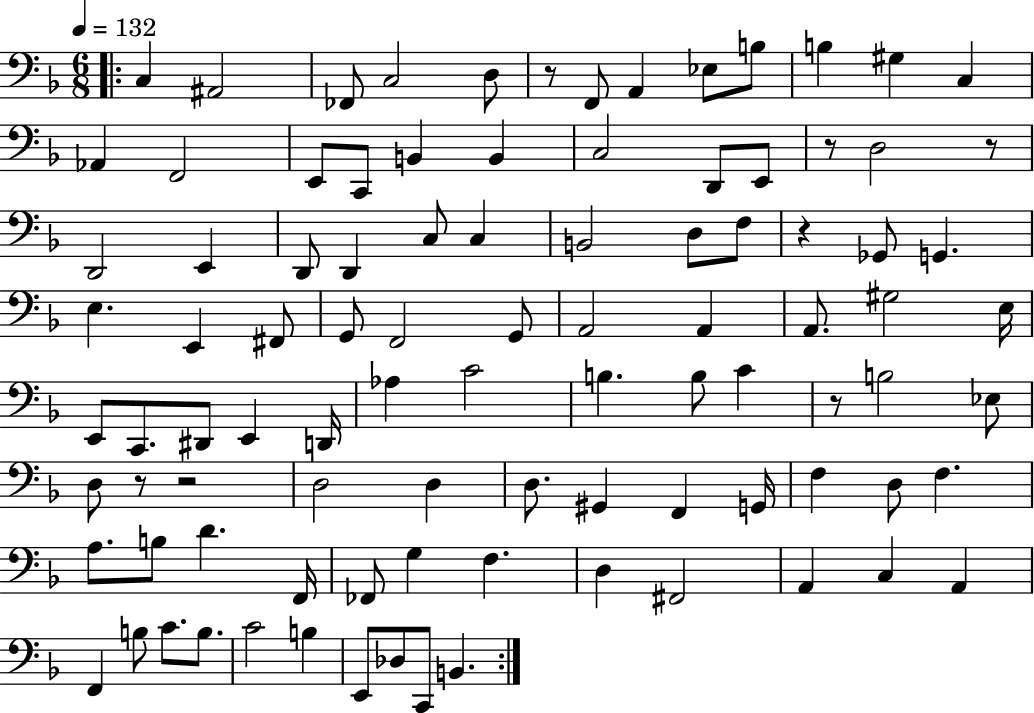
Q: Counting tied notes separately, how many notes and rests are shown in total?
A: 95